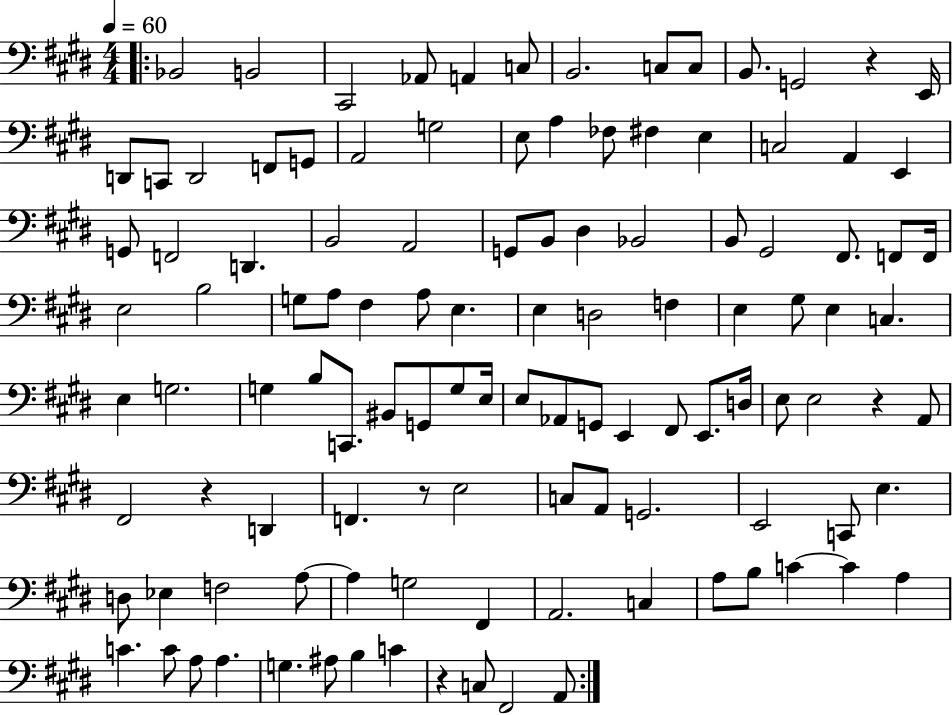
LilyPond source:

{
  \clef bass
  \numericTimeSignature
  \time 4/4
  \key e \major
  \tempo 4 = 60
  \repeat volta 2 { \bar ".|:" bes,2 b,2 | cis,2 aes,8 a,4 c8 | b,2. c8 c8 | b,8. g,2 r4 e,16 | \break d,8 c,8 d,2 f,8 g,8 | a,2 g2 | e8 a4 fes8 fis4 e4 | c2 a,4 e,4 | \break g,8 f,2 d,4. | b,2 a,2 | g,8 b,8 dis4 bes,2 | b,8 gis,2 fis,8. f,8 f,16 | \break e2 b2 | g8 a8 fis4 a8 e4. | e4 d2 f4 | e4 gis8 e4 c4. | \break e4 g2. | g4 b8 c,8. bis,8 g,8 g8 e16 | e8 aes,8 g,8 e,4 fis,8 e,8. d16 | e8 e2 r4 a,8 | \break fis,2 r4 d,4 | f,4. r8 e2 | c8 a,8 g,2. | e,2 c,8 e4. | \break d8 ees4 f2 a8~ | a4 g2 fis,4 | a,2. c4 | a8 b8 c'4~ c'4 a4 | \break c'4. c'8 a8 a4. | g4. ais8 b4 c'4 | r4 c8 fis,2 a,8 | }
}